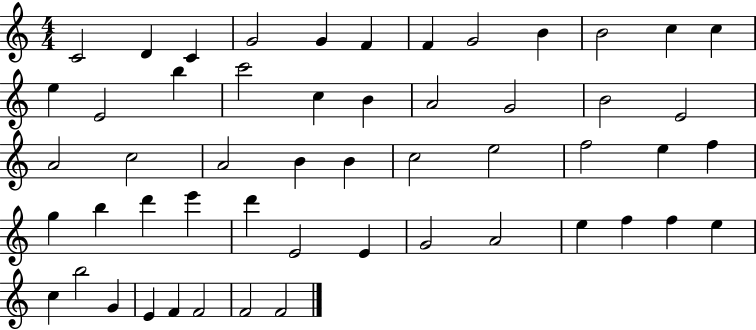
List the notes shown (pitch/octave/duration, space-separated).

C4/h D4/q C4/q G4/h G4/q F4/q F4/q G4/h B4/q B4/h C5/q C5/q E5/q E4/h B5/q C6/h C5/q B4/q A4/h G4/h B4/h E4/h A4/h C5/h A4/h B4/q B4/q C5/h E5/h F5/h E5/q F5/q G5/q B5/q D6/q E6/q D6/q E4/h E4/q G4/h A4/h E5/q F5/q F5/q E5/q C5/q B5/h G4/q E4/q F4/q F4/h F4/h F4/h